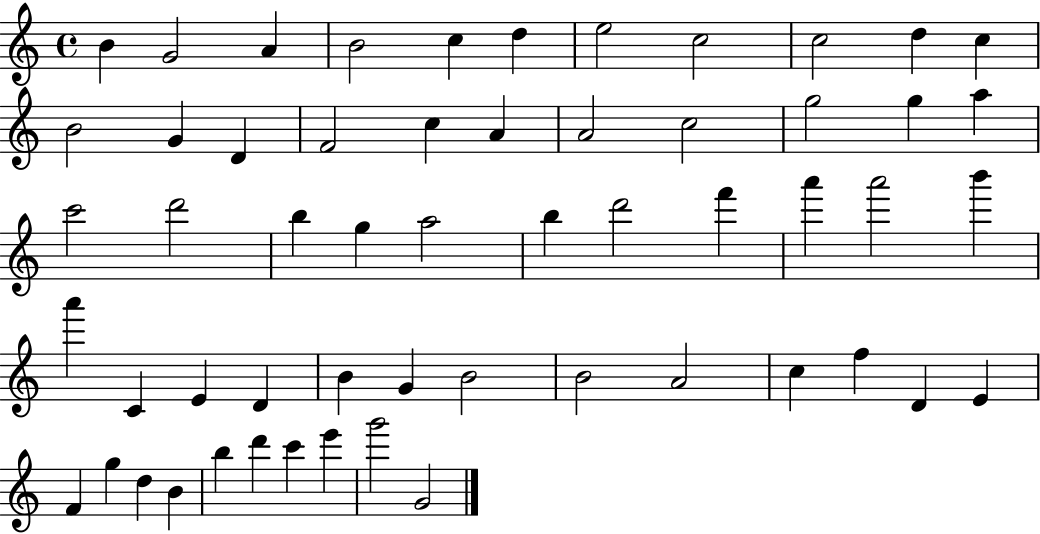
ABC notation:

X:1
T:
M:C
L:1/8
K:C
B2 G4 A2 | B4 c2 d2 | e4 c4 | c4 d2 c2 |
B4 G2 D2 | F4 c2 A2 | A4 c4 | g4 g2 a2 |
c'4 d'4 | b2 g2 a4 | b2 d'4 f'2 | a'2 a'4 b'2 |
a'2 C2 E2 D2 | B2 G2 B4 | B4 A4 | c2 f2 D2 E2 |
F2 g2 d2 B2 | b2 d'2 c'2 e'2 | g'4 G4 |]